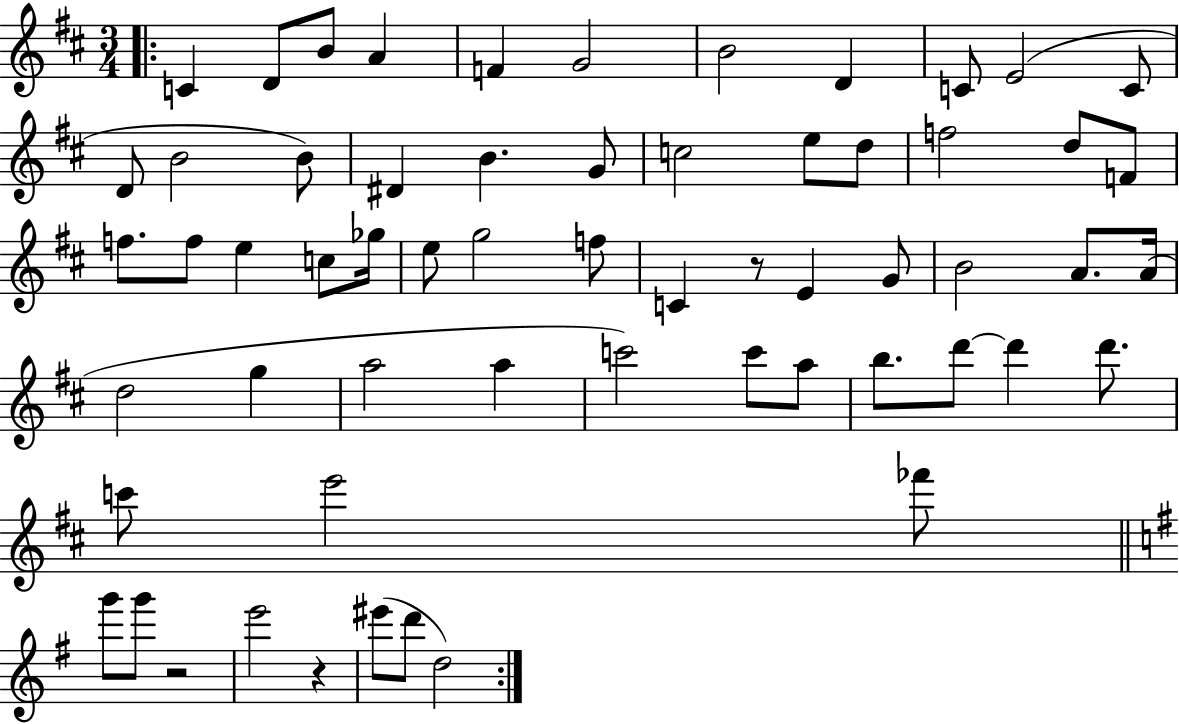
X:1
T:
M:3/4
L:1/8
K:D
|: =C2 D B A2 | =F2 G4 | B4 D2 | =C (E4 =C |
D B4 B) | ^D2 B3 G | =c4 e d | =f4 d =F |
=f3/2 =f e2 =c _g/2 | e g4 =f | =C2 z E2 G | B4 A3/2 (A/2 |
d4 g2 | a4 a2 | =c'4) =c' a | b3/2 d'- d'2 d'3/2 |
=c' e'4 _f' ||
K:Em
g' g' z4 | e'4 z2 | (^e' d' d4) :|